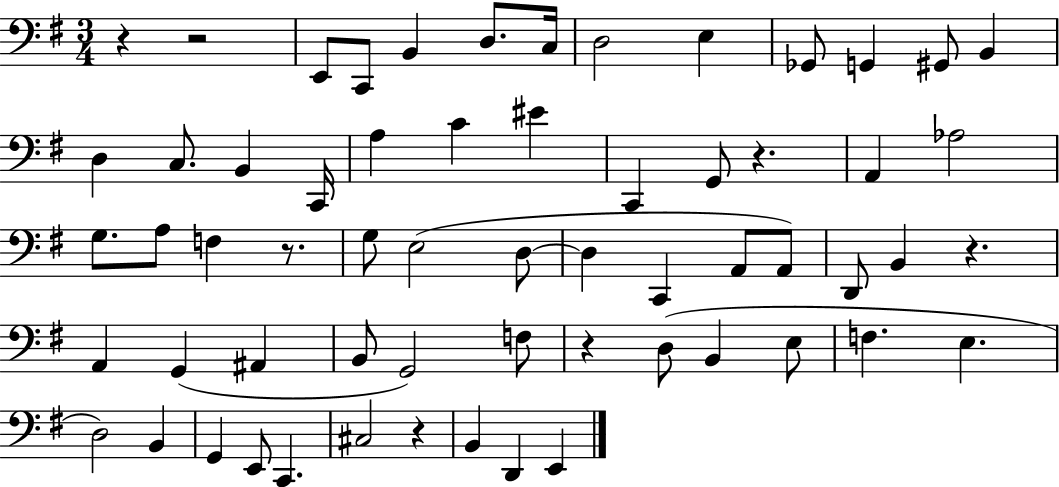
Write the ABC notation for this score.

X:1
T:
M:3/4
L:1/8
K:G clef=bass
z2 z4 | E,, C,, B,,2 D,3/2 C,/2 | D,4 E,2 | _G,, =G,,2 ^G,, B,,2 |
D,2 C,3/2 B,,2 C,,/2 | A,2 C2 ^E2 | C,,2 G,, z3 | A,,2 _A,4 |
G,3/2 A, =F,2 z3/2 | G, (E,4 D,- | D,2 C,,2 A,, A,,) | D,, B,,2 z3 |
A,,2 (G,,2 ^A,,2 | B,, G,,4) =F, | z2 (D, B,,2 E, | =F,3 E,3 |
D,4) B,,2 | G,,2 E,, C,,3 | ^C,4 z2 | B,,2 D,,2 E,,2 |]